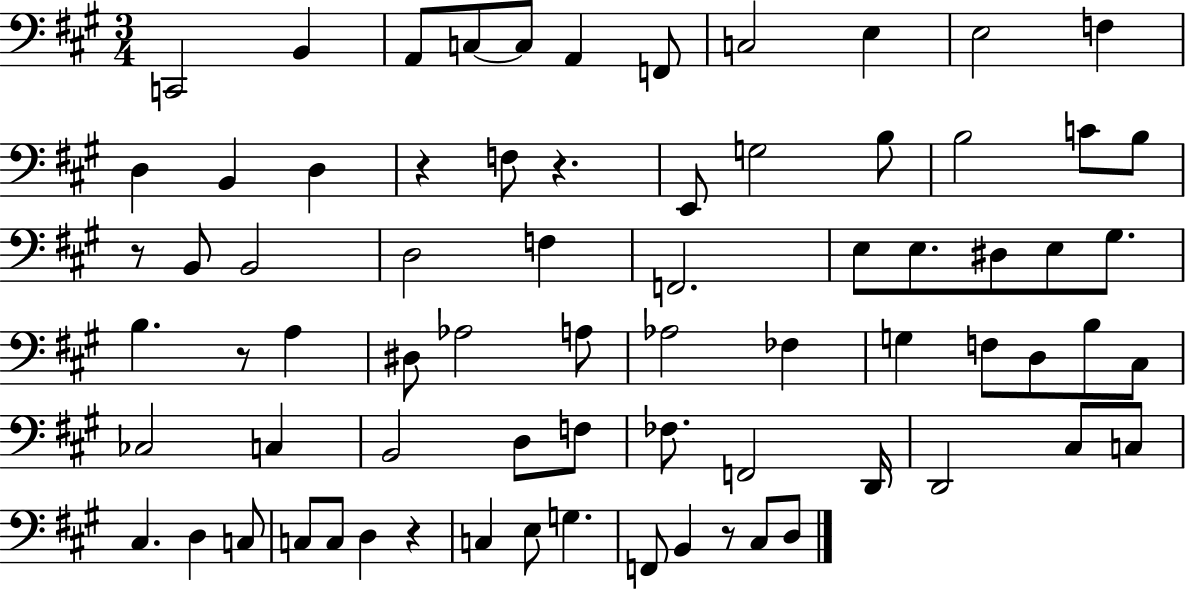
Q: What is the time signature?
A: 3/4